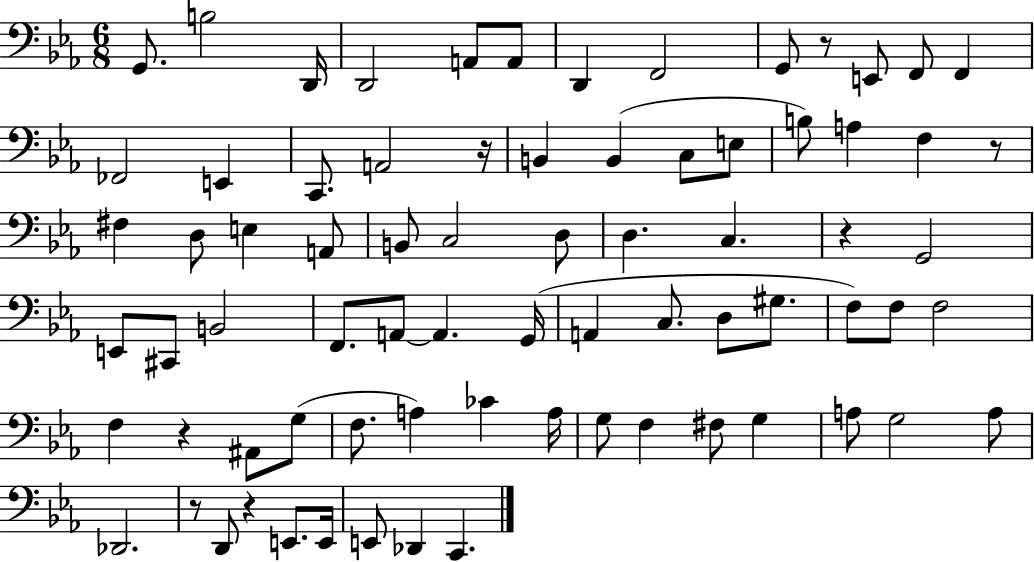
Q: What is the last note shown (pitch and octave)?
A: C2